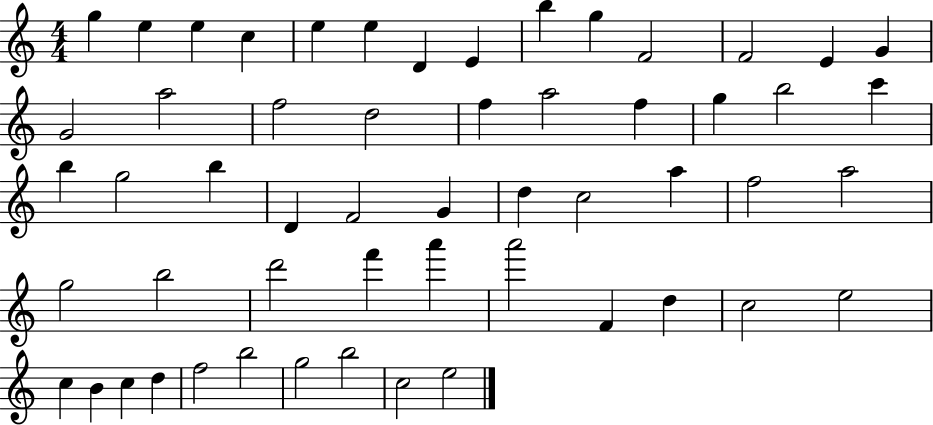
G5/q E5/q E5/q C5/q E5/q E5/q D4/q E4/q B5/q G5/q F4/h F4/h E4/q G4/q G4/h A5/h F5/h D5/h F5/q A5/h F5/q G5/q B5/h C6/q B5/q G5/h B5/q D4/q F4/h G4/q D5/q C5/h A5/q F5/h A5/h G5/h B5/h D6/h F6/q A6/q A6/h F4/q D5/q C5/h E5/h C5/q B4/q C5/q D5/q F5/h B5/h G5/h B5/h C5/h E5/h